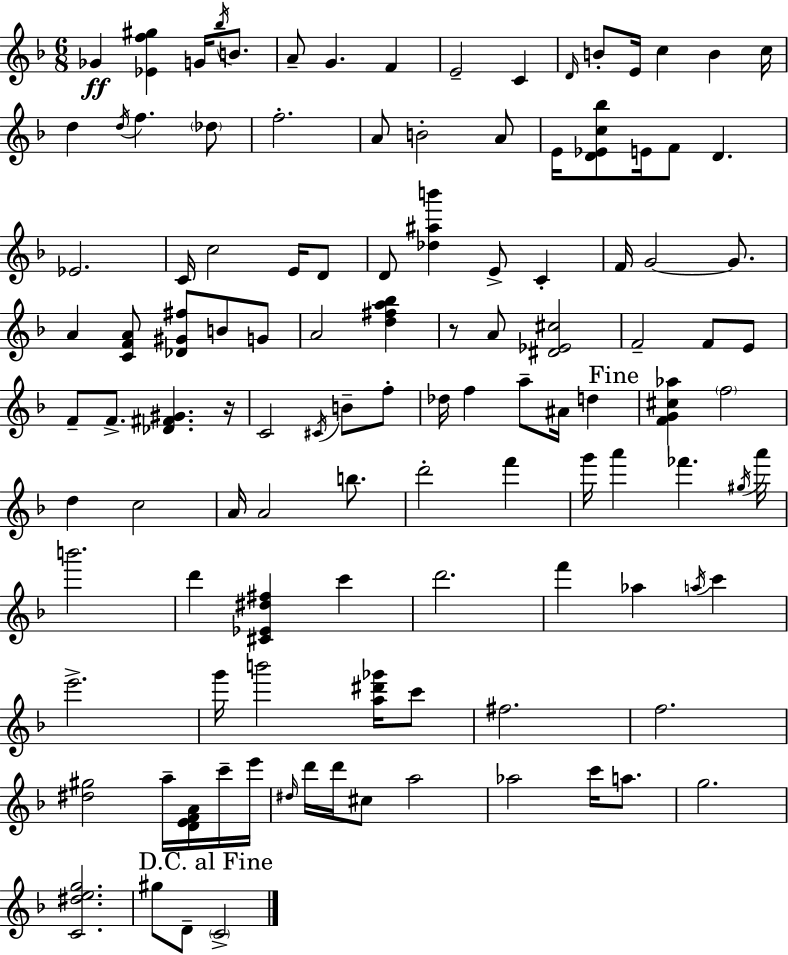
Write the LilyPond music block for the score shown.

{
  \clef treble
  \numericTimeSignature
  \time 6/8
  \key f \major
  ges'4\ff <ees' f'' gis''>4 g'16 \acciaccatura { bes''16 } b'8. | a'8-- g'4. f'4 | e'2-- c'4 | \grace { d'16 } b'8-. e'16 c''4 b'4 c''16 | \break d''4 \acciaccatura { d''16 } f''4. \parenthesize des''8 | f''2.-. | a'8 b'2-. a'8 | e'16 <d' ees' c'' bes''>8 e'16 f'8 d'4. | \break ees'2. | c'16 c''2 e'16 d'8 | d'8 <des'' ais'' b'''>4 e'8-> c'4-. | f'16 g'2~ g'8. | \break a'4 <c' f' a'>8 <des' gis' fis''>8 b'8 g'8 | a'2 <d'' fis'' a'' bes''>4 | r8 a'8 <dis' ees' cis''>2 | f'2-- f'8 e'8 | \break f'8-- f'8.-> <des' fis' gis'>4. r16 | c'2 \acciaccatura { cis'16 } b'8-- f''8-. | des''16 f''4 a''8-- ais'16 d''4 | \once \override Score.RehearsalMark.break-visibility = #begin-of-line-invisible \once \override Score.RehearsalMark.self-alignment-X = #RIGHT \mark "Fine" <f' g' cis'' aes''>4 \parenthesize f''2 | \break d''4 c''2 | a'16 a'2 b''8. | d'''2-. f'''4 | g'''16 a'''4 fes'''4. \acciaccatura { gis''16 } a'''16 | \break b'''2. | d'''4 <cis' ees' dis'' fis''>4 c'''4 | d'''2. | f'''4 aes''4 \acciaccatura { a''16 } c'''4 | \break e'''2.-> | g'''16 b'''2 <a'' dis''' ges'''>16 c'''8 | fis''2. | f''2. | \break <dis'' gis''>2 a''16-- <d' e' f' a'>16 c'''16-- e'''16 | \grace { dis''16 } d'''16 d'''16 cis''8 a''2 | aes''2 c'''16 a''8. | g''2. | \break <c' dis'' e'' g''>2. | gis''8 d'8-- \parenthesize c'2-> | \once \override Score.RehearsalMark.break-visibility = #begin-of-line-invisible \once \override Score.RehearsalMark.self-alignment-X = #RIGHT \mark "D.C. al Fine" \bar "|."
}